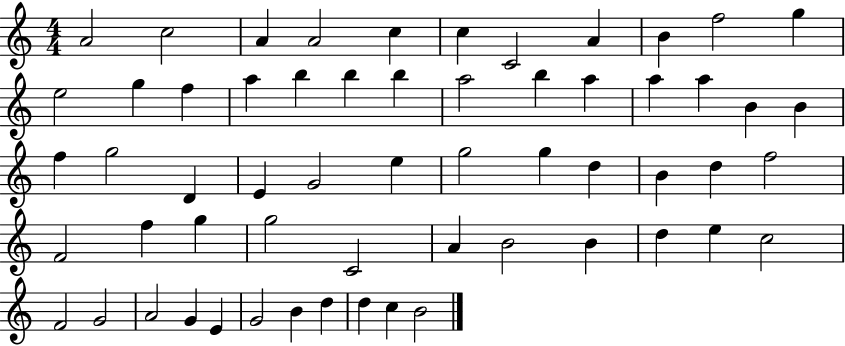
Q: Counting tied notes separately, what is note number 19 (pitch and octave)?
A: A5